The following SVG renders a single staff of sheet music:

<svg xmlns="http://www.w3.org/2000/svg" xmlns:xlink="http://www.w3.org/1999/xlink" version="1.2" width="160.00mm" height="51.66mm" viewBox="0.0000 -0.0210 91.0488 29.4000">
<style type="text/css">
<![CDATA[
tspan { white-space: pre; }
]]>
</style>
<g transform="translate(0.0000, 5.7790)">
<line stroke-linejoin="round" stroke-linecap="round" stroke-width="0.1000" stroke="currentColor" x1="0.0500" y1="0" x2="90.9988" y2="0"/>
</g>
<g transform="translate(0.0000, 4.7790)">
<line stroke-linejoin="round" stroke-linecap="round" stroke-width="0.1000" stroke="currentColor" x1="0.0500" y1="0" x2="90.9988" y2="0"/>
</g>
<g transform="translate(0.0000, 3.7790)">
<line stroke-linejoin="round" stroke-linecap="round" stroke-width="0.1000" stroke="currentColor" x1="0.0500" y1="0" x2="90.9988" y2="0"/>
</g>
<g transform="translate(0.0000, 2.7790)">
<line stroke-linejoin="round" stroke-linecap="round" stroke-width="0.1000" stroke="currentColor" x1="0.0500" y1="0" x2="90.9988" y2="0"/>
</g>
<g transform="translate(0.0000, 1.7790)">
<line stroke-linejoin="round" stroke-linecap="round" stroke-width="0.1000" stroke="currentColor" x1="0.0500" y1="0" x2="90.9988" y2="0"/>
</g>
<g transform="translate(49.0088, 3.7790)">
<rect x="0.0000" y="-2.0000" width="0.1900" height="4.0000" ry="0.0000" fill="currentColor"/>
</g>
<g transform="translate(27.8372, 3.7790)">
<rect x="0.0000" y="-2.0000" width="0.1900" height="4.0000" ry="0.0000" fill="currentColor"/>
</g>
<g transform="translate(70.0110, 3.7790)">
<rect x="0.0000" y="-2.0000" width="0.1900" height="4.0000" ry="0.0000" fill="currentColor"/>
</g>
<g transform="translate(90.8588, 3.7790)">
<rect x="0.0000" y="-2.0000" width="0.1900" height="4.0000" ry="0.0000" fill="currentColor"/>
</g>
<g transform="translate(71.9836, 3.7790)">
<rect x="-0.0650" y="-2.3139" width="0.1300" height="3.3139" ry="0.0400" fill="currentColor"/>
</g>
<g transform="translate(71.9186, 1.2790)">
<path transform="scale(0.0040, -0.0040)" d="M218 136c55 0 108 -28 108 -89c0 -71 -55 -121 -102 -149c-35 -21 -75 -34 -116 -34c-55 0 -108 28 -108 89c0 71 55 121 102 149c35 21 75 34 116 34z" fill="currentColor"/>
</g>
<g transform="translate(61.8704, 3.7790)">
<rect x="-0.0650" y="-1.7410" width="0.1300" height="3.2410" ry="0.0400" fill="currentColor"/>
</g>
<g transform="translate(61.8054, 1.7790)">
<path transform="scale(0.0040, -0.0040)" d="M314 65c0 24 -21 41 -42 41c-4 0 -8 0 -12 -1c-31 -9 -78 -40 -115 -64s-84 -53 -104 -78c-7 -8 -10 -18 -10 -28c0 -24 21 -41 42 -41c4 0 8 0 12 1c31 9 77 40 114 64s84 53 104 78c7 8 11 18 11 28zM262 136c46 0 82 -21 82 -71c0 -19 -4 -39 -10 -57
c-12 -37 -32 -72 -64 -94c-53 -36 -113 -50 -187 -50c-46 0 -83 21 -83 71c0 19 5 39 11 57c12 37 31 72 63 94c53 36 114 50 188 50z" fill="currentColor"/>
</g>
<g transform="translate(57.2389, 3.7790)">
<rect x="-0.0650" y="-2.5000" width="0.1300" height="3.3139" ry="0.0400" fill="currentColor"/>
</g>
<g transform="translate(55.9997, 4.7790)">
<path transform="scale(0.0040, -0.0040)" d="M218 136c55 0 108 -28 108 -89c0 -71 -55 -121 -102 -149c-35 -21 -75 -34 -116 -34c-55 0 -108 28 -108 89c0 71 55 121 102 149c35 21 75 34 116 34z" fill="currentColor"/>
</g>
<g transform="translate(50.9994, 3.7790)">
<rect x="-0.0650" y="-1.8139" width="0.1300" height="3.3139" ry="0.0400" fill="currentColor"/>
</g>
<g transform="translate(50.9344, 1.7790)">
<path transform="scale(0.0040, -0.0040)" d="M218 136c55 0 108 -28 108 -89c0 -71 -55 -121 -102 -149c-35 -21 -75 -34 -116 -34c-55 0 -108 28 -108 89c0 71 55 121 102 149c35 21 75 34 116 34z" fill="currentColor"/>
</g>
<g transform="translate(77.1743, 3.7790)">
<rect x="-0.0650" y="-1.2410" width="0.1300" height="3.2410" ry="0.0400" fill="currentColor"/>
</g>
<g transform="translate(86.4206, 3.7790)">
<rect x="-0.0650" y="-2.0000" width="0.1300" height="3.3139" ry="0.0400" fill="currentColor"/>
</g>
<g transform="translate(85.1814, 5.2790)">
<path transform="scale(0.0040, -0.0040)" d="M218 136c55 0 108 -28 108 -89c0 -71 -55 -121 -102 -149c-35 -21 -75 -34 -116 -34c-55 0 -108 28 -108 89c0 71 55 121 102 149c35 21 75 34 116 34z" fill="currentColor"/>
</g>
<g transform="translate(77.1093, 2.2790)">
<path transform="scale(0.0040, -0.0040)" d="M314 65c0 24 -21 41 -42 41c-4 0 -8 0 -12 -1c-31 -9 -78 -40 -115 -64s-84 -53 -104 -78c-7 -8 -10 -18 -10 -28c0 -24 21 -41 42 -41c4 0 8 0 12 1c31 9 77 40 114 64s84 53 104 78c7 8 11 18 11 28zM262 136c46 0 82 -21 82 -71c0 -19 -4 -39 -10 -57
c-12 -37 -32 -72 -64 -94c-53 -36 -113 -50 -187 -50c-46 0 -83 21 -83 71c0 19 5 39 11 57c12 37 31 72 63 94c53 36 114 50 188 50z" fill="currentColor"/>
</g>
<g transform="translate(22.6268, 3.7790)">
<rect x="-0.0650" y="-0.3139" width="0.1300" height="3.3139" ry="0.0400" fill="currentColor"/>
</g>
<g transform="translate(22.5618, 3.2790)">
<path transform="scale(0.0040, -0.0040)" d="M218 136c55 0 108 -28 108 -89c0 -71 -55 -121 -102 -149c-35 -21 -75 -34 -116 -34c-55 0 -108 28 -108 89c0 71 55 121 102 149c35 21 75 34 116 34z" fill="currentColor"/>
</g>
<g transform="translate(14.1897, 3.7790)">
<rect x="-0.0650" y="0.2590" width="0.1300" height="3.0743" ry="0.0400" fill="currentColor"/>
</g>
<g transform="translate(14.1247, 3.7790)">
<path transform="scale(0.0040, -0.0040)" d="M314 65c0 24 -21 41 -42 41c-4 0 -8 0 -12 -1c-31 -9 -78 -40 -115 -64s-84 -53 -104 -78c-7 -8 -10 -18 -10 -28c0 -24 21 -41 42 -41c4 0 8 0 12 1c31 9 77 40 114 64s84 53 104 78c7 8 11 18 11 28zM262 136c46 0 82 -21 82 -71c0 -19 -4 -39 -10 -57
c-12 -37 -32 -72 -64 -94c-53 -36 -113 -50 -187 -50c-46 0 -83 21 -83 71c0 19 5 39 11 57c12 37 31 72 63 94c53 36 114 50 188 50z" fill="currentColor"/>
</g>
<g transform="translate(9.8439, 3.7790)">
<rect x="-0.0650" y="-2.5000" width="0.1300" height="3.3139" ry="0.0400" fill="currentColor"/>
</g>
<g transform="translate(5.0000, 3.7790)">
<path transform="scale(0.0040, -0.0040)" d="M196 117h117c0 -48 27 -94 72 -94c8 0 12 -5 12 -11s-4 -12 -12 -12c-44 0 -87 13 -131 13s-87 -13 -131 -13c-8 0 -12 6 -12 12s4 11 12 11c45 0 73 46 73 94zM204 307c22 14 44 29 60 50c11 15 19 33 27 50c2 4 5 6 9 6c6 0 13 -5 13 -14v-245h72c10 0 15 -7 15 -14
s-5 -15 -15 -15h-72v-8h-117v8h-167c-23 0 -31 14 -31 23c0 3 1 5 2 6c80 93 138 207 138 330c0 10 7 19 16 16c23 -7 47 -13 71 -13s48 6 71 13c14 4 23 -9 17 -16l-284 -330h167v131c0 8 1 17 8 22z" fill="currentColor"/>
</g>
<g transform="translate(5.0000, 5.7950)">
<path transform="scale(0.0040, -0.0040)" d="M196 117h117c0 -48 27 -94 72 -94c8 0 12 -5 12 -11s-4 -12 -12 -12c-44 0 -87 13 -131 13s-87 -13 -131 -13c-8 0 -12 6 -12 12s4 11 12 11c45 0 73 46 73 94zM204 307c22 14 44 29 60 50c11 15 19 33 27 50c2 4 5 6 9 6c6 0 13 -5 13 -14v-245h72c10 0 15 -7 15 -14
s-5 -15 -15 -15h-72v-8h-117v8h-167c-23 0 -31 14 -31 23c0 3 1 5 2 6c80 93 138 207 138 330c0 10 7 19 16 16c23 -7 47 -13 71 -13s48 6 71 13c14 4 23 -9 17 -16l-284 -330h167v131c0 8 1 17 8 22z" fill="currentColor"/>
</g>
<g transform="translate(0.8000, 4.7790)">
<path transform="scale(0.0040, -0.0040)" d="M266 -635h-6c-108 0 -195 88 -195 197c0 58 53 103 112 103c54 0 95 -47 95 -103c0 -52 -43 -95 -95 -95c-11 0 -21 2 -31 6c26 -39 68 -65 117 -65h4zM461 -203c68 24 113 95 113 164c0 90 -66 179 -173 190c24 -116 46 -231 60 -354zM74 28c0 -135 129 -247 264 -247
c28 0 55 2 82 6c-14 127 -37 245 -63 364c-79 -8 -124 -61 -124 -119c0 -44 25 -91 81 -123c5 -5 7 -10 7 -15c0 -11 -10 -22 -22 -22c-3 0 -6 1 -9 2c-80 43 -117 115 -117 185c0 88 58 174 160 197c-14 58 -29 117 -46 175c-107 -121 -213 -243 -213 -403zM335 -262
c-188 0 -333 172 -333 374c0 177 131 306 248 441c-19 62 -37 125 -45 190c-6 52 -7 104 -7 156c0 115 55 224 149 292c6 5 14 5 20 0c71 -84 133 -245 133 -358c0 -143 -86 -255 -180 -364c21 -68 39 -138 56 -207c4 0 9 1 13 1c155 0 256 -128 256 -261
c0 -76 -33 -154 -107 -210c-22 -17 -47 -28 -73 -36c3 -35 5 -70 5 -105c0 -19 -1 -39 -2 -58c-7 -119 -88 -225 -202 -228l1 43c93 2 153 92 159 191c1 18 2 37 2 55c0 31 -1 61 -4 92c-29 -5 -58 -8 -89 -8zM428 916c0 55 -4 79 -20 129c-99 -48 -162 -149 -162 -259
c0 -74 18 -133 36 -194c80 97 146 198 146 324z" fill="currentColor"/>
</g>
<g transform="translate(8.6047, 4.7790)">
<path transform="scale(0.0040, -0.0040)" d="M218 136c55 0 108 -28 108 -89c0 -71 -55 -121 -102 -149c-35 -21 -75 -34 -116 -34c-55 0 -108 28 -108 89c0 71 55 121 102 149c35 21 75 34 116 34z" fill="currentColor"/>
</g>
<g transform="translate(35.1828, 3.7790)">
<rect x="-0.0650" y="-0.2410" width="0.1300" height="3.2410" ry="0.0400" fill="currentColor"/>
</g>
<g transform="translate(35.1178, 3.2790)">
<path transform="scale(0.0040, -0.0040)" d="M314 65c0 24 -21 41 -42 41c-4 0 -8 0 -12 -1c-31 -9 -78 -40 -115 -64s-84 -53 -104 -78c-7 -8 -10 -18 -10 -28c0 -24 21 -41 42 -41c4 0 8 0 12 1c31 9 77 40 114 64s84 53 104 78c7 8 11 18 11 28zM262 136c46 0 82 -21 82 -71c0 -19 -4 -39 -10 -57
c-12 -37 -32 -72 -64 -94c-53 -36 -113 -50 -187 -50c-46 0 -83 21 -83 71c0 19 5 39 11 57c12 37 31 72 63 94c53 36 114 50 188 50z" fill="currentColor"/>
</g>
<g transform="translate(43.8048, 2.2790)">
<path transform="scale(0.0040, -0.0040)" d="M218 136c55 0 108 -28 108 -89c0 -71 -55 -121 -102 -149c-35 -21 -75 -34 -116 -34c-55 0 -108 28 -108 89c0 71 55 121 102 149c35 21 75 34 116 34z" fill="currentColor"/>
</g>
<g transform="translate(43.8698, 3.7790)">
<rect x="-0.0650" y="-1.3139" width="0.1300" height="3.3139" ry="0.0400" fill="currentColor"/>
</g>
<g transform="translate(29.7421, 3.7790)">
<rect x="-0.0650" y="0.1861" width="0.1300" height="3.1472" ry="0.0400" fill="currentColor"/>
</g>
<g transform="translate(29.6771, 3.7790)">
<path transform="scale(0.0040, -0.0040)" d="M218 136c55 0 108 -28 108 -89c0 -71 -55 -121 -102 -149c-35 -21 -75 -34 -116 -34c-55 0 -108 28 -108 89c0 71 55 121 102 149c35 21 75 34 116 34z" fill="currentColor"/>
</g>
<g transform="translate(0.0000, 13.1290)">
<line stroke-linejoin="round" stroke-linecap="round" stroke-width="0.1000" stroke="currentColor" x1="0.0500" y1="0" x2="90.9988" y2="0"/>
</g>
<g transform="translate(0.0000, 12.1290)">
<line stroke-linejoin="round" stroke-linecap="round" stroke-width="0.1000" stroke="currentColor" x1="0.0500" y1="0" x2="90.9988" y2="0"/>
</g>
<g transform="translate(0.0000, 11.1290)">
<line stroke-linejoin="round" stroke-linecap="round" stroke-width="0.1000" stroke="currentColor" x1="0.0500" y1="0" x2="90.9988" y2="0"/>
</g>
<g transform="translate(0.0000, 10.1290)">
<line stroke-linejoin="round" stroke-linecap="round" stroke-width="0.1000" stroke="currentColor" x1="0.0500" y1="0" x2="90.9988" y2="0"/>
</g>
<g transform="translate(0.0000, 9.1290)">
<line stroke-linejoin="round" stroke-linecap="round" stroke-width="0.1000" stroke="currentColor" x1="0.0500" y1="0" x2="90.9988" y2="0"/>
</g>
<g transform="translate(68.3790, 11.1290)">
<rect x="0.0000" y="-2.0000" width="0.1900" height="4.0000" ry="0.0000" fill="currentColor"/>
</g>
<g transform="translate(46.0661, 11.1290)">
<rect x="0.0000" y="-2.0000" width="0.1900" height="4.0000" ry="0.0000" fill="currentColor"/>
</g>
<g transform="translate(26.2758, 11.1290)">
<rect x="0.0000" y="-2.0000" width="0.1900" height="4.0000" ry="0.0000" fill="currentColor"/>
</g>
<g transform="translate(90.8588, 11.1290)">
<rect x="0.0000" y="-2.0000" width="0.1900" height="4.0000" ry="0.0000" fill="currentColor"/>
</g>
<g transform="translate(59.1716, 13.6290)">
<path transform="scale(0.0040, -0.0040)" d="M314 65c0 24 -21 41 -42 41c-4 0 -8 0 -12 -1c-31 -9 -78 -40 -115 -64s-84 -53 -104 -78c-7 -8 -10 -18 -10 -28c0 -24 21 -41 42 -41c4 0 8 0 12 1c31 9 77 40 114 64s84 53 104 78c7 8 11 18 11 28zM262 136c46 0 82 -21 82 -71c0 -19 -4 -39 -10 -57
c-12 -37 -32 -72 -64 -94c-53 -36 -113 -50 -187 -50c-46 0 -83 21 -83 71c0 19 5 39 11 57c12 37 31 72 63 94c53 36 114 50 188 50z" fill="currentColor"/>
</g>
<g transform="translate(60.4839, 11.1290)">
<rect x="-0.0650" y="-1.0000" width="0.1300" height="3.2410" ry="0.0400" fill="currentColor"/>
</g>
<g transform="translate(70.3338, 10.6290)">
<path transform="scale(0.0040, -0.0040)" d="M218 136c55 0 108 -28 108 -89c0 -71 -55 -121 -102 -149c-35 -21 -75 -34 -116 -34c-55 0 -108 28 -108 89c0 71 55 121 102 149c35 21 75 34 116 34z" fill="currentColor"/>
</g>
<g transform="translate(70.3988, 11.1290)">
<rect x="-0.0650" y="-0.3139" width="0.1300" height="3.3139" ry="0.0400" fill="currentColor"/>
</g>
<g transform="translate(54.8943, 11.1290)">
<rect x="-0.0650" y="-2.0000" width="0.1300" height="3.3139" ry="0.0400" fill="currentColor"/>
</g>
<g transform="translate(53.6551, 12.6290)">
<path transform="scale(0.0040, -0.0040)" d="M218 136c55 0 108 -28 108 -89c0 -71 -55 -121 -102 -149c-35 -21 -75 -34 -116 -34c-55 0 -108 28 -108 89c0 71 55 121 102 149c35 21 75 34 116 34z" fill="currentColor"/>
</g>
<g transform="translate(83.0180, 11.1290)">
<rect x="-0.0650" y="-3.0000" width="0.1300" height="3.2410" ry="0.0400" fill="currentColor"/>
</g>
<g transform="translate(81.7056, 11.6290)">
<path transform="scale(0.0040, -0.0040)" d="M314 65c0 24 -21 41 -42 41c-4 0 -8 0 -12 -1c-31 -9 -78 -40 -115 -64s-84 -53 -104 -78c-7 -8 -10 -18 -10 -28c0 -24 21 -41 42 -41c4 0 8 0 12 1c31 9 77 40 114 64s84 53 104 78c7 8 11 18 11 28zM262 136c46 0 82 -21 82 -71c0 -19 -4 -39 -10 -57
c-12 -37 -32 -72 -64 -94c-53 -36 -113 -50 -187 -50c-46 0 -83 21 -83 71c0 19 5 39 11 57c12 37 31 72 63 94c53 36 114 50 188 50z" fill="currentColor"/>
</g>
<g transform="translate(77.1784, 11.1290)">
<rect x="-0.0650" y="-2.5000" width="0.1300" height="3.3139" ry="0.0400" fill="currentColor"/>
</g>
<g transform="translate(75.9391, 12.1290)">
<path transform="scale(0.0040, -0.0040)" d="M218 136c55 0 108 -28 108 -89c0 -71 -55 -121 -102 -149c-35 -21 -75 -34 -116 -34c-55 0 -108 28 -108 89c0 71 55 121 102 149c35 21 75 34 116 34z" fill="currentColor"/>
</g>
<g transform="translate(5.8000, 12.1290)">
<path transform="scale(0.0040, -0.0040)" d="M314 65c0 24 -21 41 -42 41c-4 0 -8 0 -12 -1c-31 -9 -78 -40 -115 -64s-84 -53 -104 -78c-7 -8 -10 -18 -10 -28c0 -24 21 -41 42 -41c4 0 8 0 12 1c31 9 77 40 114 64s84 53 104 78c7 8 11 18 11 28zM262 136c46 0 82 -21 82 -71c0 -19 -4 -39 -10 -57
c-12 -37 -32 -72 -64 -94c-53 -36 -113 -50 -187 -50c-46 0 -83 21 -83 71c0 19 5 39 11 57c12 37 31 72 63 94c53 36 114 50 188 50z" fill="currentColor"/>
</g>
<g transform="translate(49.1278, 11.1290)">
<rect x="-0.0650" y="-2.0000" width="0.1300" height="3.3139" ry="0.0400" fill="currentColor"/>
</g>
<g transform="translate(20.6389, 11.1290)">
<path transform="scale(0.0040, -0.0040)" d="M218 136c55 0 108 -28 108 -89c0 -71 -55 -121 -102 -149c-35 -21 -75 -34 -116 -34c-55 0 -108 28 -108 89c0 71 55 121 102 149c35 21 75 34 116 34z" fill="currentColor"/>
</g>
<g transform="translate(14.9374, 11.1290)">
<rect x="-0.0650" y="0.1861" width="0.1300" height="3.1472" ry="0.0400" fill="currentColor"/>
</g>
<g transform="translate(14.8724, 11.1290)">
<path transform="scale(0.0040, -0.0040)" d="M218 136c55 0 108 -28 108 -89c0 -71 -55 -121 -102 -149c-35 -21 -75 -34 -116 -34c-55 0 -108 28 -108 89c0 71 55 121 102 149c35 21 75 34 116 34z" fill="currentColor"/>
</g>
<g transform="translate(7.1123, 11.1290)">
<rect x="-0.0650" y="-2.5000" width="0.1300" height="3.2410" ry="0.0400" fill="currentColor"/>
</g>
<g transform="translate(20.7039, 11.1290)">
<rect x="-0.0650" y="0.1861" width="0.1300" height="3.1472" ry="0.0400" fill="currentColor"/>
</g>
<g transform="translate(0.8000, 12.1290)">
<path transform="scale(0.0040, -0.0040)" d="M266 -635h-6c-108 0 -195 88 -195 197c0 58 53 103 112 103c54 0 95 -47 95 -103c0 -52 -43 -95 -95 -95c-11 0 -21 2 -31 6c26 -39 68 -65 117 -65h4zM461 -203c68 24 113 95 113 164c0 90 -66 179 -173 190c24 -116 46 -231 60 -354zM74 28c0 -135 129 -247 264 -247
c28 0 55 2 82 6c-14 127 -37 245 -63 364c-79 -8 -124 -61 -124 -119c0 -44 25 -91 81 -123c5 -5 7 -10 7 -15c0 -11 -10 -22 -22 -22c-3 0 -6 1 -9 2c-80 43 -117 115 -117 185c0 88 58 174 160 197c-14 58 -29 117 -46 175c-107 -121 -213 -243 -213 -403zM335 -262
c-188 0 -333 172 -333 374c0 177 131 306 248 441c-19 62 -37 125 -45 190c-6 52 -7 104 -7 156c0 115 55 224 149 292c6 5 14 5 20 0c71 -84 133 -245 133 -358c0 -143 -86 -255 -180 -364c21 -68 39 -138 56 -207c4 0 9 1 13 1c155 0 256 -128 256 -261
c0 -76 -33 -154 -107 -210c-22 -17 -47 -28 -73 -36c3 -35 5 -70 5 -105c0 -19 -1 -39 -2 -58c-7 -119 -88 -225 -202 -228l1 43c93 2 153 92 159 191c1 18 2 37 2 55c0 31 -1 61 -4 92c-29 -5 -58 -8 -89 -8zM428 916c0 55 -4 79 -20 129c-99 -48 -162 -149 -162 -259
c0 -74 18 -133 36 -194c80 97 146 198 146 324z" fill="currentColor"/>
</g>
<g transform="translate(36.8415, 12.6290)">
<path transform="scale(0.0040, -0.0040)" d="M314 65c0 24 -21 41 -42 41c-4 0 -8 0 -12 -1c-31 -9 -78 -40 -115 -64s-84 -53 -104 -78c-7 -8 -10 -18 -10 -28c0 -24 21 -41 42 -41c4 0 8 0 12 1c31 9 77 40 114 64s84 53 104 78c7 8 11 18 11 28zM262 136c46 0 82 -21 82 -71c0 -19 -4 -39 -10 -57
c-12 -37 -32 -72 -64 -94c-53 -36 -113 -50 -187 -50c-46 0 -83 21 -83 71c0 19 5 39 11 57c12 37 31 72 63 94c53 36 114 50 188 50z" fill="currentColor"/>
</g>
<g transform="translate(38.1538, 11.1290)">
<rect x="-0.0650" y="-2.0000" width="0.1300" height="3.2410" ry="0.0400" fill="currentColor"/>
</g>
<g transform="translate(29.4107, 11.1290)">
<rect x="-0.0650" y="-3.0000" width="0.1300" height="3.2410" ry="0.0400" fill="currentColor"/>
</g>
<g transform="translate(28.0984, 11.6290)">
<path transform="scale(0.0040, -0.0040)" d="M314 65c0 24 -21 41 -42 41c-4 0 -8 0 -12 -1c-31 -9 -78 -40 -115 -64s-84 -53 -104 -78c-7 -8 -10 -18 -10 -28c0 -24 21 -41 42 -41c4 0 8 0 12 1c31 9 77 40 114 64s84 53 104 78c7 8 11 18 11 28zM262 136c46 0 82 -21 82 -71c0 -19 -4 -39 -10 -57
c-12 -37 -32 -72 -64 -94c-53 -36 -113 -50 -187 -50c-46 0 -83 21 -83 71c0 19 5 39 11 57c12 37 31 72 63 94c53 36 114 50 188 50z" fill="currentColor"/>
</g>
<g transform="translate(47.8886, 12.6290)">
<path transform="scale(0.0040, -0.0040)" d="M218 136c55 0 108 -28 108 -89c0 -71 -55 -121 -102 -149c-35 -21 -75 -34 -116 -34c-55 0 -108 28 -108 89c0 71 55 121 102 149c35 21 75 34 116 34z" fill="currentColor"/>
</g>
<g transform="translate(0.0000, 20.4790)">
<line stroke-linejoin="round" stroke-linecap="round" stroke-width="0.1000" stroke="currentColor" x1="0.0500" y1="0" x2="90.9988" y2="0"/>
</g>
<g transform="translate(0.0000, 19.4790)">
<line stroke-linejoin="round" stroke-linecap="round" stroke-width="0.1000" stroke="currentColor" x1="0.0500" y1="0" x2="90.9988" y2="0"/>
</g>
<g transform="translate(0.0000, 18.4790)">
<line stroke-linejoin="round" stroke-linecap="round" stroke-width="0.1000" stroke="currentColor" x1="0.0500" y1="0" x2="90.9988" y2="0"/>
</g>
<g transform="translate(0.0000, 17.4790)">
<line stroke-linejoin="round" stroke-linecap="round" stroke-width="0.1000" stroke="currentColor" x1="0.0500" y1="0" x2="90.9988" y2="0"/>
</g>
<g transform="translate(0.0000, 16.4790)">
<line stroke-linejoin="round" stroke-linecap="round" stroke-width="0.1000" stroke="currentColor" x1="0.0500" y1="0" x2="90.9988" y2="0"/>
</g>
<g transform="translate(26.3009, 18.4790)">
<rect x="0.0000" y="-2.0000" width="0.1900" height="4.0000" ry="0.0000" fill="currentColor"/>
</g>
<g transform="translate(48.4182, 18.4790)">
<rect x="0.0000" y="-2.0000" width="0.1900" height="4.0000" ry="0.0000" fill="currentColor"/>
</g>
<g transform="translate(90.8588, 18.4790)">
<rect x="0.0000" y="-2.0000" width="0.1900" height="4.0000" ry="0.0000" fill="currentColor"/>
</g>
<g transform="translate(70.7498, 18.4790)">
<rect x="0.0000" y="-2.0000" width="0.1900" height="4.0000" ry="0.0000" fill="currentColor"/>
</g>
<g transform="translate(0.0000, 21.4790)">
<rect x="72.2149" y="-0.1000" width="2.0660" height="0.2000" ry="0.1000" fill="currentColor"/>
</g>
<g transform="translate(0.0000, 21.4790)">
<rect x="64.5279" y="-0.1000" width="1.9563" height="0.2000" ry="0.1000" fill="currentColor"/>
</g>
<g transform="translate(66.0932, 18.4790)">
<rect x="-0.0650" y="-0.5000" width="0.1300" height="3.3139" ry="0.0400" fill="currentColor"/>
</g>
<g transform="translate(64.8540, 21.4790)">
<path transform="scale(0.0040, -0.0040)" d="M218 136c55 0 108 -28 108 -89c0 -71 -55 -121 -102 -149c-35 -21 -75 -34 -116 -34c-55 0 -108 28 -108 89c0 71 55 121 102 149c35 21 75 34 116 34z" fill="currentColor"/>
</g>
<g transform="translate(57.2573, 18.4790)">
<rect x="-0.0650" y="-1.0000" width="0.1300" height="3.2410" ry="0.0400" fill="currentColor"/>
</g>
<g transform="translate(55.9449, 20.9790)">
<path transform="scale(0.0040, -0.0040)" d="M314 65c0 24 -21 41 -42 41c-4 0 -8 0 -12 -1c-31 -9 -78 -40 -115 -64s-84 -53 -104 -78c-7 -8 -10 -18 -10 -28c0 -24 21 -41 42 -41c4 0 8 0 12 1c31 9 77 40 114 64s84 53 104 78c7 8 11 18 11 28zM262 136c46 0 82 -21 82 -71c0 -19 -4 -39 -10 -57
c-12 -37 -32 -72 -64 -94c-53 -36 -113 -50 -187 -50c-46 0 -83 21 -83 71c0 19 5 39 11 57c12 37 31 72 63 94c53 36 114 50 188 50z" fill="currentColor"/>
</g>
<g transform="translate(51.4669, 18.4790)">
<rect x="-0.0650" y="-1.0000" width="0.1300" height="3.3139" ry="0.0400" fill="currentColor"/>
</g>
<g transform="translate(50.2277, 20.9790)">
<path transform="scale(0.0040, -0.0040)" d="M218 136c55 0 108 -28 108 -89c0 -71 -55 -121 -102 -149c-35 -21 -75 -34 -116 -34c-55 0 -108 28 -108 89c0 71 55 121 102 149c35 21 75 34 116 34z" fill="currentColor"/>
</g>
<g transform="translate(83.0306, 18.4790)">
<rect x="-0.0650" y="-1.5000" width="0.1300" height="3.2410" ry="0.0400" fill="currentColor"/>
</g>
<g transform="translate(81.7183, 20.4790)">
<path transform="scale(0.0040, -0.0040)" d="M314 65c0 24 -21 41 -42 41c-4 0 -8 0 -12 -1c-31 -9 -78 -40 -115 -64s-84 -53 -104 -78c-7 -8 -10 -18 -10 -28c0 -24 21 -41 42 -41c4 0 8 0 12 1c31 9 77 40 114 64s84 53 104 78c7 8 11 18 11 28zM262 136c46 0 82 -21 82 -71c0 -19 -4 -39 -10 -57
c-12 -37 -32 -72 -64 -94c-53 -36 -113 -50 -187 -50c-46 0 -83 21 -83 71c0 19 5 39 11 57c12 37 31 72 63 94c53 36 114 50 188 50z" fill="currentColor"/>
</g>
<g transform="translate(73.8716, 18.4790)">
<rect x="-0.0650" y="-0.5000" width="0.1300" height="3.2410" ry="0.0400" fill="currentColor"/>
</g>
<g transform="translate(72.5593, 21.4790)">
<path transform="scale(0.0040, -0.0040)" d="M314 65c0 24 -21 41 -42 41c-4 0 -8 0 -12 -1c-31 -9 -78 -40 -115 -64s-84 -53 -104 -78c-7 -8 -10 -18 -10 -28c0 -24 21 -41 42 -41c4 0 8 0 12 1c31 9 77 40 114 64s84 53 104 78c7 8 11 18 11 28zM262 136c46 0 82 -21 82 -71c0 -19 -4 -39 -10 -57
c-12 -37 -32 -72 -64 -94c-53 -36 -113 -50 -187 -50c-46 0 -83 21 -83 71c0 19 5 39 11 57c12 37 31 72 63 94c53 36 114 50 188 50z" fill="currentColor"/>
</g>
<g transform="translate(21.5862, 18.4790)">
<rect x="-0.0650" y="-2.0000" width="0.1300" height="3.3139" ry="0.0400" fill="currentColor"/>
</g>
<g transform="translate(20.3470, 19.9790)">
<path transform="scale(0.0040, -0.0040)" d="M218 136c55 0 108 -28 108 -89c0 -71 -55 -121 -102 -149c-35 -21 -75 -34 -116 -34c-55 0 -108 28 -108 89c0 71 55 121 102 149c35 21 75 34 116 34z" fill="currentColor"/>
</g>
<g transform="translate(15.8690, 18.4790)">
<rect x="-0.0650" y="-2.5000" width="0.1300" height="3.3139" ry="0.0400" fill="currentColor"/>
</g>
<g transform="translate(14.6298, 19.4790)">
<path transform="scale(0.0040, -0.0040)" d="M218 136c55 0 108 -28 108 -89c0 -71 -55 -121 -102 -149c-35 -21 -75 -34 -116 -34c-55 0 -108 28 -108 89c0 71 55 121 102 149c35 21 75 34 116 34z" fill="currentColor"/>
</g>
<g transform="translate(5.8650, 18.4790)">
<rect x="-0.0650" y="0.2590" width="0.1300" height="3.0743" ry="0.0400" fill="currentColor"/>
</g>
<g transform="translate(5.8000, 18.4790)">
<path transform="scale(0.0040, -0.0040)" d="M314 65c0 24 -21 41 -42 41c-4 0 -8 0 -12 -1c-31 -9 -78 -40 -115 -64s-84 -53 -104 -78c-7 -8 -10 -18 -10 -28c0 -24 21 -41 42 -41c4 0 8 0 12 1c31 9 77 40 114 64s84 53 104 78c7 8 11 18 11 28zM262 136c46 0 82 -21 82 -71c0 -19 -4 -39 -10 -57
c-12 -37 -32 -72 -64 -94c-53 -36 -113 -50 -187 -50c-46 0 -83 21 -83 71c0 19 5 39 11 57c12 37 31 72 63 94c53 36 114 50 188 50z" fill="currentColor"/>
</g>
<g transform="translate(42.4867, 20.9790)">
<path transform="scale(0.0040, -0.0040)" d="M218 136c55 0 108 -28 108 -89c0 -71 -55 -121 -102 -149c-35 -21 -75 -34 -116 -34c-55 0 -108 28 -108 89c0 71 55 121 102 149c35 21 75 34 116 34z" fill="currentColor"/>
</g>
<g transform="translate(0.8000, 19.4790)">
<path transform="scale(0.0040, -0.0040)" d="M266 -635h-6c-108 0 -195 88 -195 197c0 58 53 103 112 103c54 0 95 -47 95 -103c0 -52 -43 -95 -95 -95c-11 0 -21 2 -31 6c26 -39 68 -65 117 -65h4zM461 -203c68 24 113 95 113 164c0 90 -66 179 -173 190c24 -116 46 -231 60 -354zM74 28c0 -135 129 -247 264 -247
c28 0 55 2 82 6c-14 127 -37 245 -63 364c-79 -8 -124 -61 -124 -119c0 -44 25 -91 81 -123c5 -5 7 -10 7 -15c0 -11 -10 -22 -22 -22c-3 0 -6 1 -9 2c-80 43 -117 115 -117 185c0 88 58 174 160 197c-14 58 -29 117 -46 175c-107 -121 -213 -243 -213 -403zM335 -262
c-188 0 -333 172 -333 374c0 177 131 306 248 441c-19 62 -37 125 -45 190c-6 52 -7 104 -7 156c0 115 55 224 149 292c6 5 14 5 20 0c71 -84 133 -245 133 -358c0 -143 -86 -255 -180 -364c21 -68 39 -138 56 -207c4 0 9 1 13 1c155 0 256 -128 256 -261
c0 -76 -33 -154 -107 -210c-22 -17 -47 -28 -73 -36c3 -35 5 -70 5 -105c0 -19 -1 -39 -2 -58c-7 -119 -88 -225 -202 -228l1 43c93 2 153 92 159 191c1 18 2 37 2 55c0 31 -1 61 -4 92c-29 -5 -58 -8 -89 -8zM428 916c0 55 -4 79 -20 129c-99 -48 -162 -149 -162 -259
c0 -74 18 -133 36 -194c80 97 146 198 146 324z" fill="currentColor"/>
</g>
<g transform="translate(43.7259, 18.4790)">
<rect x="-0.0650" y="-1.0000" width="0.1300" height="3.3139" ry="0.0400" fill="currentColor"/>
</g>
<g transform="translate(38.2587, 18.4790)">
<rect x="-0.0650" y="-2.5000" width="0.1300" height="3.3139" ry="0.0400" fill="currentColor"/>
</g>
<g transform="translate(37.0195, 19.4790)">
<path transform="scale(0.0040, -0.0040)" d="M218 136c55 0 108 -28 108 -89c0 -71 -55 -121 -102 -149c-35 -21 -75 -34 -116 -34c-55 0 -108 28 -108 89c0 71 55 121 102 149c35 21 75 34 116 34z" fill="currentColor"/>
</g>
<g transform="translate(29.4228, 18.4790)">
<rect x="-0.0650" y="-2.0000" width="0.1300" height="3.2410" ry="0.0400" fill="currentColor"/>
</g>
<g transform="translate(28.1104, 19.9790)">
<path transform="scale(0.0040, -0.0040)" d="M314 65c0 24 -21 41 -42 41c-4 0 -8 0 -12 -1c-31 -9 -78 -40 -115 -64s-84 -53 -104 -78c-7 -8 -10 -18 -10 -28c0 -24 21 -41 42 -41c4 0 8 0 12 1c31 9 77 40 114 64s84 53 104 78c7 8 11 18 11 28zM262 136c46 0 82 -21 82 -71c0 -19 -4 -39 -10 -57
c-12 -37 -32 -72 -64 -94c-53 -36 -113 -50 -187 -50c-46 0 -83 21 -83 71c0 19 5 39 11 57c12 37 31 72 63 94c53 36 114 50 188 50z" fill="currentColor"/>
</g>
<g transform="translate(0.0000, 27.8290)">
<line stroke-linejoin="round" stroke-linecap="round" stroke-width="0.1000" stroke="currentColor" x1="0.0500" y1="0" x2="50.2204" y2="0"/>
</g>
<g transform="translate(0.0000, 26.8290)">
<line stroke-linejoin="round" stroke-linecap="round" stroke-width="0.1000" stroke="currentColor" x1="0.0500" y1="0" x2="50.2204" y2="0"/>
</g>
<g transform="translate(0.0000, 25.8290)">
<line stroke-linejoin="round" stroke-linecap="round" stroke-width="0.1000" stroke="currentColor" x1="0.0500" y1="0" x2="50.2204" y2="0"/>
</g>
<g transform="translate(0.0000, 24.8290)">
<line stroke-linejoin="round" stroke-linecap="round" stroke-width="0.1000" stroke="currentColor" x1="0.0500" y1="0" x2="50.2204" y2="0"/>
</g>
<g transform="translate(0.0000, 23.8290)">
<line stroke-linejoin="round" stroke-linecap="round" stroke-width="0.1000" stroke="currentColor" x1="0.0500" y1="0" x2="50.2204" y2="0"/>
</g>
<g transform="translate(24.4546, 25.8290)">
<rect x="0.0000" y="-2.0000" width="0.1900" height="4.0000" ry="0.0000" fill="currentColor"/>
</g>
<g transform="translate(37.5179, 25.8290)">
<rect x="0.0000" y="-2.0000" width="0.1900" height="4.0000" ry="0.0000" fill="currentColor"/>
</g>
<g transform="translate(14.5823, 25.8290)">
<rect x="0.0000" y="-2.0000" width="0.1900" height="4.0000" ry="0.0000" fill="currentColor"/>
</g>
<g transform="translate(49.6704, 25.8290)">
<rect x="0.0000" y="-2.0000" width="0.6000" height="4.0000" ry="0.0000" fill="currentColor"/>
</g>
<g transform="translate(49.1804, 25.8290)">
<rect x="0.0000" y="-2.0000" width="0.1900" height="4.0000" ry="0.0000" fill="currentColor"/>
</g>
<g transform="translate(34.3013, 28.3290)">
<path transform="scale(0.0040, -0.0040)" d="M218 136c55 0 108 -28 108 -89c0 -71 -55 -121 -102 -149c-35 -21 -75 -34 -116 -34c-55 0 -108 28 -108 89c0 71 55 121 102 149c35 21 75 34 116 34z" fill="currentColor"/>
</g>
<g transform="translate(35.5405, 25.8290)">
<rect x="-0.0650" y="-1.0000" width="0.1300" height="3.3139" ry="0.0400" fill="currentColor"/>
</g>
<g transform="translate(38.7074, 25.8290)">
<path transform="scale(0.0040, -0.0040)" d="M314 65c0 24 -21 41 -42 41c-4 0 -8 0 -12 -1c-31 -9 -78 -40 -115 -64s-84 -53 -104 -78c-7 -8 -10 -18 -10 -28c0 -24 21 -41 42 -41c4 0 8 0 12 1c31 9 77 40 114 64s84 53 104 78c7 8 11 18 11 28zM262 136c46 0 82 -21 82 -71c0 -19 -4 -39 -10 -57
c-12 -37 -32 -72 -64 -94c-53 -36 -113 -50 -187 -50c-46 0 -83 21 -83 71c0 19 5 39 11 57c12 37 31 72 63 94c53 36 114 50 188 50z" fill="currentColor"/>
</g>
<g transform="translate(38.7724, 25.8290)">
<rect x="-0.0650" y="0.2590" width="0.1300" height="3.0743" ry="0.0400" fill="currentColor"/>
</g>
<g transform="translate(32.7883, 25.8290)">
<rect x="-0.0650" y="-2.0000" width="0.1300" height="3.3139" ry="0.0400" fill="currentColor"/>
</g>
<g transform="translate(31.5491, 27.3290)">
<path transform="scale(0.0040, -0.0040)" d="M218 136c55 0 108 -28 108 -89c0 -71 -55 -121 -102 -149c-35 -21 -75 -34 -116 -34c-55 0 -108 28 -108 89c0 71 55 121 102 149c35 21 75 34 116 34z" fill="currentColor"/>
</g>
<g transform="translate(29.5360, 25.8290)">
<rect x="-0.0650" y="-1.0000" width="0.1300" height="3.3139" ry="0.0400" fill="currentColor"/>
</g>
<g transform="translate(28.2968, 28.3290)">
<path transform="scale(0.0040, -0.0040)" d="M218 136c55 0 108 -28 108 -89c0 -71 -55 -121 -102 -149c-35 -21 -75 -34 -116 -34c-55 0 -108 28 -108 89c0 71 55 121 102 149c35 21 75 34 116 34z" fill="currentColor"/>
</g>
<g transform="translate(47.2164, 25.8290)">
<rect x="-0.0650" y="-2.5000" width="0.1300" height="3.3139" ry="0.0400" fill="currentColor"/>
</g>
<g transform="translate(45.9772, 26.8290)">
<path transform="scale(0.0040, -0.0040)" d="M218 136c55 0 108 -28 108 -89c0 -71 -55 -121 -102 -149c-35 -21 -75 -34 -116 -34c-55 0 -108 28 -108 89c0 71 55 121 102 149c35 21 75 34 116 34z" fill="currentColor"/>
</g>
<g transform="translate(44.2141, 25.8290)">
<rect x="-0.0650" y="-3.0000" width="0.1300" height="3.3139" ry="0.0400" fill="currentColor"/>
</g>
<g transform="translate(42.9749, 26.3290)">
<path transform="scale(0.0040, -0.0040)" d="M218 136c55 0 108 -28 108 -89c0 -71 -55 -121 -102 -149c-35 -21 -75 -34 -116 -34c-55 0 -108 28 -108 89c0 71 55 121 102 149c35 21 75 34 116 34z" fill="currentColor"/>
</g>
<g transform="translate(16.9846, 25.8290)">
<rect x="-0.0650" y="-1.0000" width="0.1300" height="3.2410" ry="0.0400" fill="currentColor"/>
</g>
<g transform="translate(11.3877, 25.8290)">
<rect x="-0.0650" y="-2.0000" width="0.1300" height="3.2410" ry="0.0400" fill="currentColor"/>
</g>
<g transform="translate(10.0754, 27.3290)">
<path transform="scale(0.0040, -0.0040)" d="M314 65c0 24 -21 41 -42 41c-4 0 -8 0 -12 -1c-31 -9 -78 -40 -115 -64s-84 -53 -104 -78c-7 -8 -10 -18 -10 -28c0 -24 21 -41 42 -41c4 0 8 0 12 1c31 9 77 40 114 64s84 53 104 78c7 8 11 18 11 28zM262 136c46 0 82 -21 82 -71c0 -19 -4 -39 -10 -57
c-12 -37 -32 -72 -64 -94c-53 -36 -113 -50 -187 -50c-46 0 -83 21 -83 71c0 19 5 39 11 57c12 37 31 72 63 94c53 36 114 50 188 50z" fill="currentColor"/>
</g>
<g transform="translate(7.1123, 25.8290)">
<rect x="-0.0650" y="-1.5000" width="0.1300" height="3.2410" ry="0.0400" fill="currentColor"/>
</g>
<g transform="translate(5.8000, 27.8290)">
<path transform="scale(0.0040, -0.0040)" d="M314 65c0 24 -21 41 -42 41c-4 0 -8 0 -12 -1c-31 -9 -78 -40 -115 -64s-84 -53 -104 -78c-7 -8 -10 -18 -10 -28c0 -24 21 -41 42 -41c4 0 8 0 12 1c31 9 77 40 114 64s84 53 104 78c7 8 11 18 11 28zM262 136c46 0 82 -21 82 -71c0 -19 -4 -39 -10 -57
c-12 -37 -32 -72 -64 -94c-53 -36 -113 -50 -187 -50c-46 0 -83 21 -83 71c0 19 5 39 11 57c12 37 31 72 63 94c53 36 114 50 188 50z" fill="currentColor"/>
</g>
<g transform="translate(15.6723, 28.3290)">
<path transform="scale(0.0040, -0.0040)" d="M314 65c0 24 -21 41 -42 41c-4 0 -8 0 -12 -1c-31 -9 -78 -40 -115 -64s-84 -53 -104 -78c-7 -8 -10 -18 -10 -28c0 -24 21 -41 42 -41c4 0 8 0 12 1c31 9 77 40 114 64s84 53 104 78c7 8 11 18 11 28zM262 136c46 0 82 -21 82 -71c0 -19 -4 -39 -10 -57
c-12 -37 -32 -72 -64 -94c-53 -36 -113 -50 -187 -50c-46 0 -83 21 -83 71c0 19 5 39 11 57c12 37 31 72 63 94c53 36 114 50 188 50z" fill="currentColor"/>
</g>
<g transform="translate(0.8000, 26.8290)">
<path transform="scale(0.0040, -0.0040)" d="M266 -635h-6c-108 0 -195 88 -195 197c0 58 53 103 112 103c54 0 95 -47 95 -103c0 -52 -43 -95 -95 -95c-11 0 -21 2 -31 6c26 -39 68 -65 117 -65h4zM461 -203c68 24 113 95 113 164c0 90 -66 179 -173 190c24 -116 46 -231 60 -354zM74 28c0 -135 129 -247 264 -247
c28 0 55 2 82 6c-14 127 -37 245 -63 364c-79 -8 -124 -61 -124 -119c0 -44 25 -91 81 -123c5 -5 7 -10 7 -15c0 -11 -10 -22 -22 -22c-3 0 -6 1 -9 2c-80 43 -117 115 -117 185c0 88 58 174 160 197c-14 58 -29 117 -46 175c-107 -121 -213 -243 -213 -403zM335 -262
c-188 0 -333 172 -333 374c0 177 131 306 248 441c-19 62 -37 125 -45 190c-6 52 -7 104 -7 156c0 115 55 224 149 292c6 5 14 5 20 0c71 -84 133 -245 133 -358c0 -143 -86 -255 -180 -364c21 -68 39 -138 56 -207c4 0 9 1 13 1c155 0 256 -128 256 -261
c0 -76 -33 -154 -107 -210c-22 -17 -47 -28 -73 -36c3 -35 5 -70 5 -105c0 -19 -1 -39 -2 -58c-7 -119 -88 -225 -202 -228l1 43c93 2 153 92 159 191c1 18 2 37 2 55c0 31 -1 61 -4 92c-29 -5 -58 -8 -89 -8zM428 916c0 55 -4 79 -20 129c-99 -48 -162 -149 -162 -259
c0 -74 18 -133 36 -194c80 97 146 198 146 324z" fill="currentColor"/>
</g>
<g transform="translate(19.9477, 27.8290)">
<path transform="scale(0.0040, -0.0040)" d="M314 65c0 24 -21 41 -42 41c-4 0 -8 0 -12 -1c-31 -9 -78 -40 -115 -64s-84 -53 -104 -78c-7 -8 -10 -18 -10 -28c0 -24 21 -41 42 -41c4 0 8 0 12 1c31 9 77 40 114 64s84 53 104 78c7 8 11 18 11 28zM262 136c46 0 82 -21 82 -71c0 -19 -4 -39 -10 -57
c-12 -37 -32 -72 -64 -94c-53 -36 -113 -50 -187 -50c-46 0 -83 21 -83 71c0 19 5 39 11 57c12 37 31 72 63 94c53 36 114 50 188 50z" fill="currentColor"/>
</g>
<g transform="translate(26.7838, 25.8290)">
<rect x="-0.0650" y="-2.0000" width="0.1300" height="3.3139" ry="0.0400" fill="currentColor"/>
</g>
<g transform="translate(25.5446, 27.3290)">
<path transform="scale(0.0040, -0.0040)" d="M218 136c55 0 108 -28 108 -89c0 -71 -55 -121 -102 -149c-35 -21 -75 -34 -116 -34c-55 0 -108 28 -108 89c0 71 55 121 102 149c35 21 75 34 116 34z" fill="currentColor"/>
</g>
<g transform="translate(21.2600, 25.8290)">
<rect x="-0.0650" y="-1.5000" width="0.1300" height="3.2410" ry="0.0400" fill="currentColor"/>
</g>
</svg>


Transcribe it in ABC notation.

X:1
T:
M:4/4
L:1/8
K:C
G2 B4 c2 | B2 c4 e2 | f2 G2 f4 | g2 e4 F2 |
G4 B2 B2 | A4 F4 | F2 F2 D4 | c2 G2 A4 |
B4 G2 F2 | F4 G2 D2 | D2 D4 C2 | C4 E4 |
E4 F4 | D4 E4 | F2 D2 F2 D2 | B4 A2 G2 |]